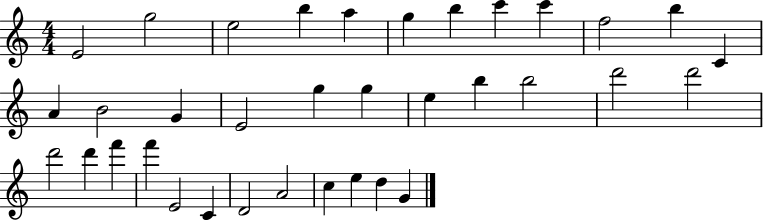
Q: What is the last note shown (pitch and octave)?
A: G4